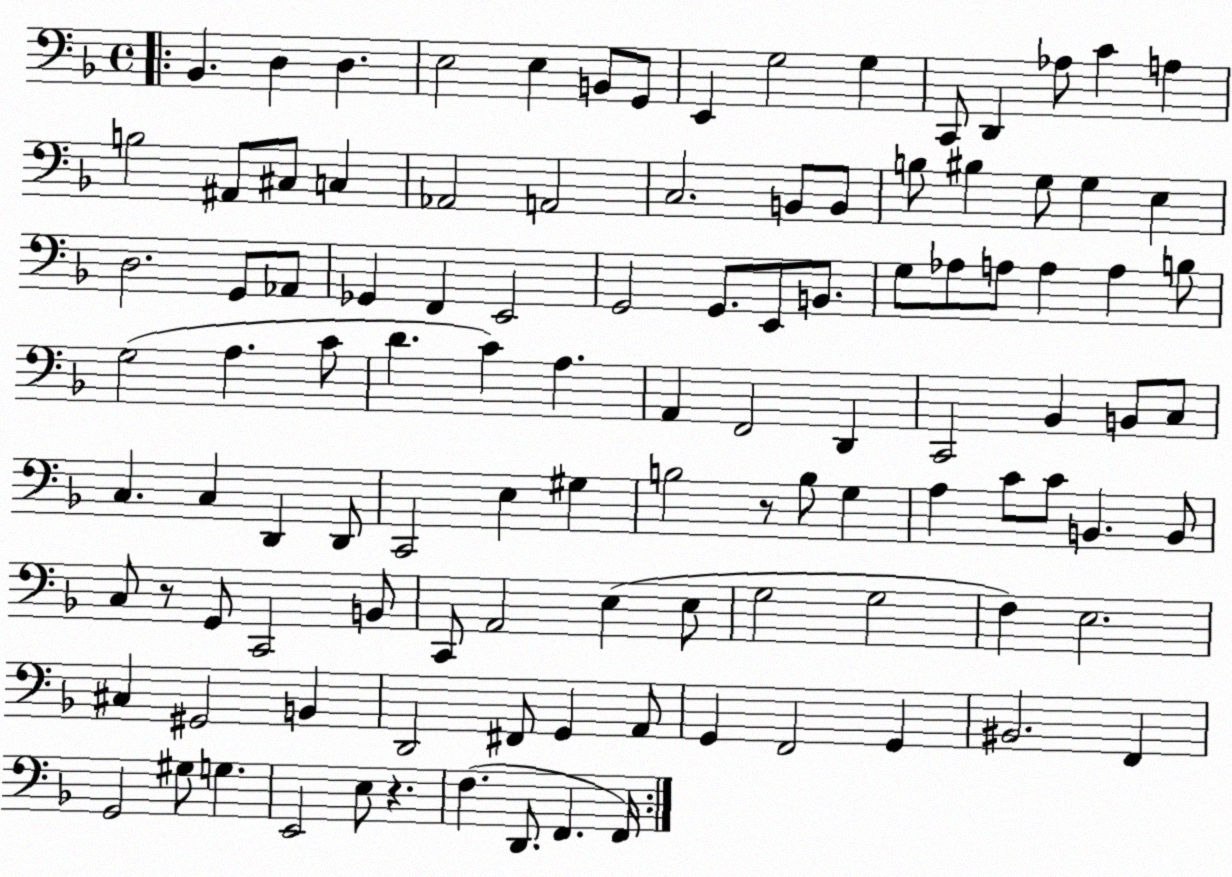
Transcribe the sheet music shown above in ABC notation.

X:1
T:
M:C
L:1/8
K:F clef=bass
|: B,,3 D,2 D,3 | E,4 E,2 =B,, G,, | E,,2 G,4 G,2 | C,, D,,2 _A, C2 =A,2 |
=B,4 ^A,, ^C, =C,2 | _A,,4 =A,,4 | C,6 =B,, =B,, | =B, ^B,2 G, G,2 E,2 |
D,6 G,, _A,, | _G,,2 F,,2 E,,4 | G,,4 G,,3/2 E,, =B,,3/2 | G, _A, =A, =A,2 =A,2 =B, |
(G,4 A,3 C | D3 C2) A,3 | A,,2 F,,4 D,,2 | C,,4 B,,2 =B,, C, |
C,3 C,2 D,,2 D,, | C,,4 E,2 ^G,2 | =B,4 z =B, G,2 | A,2 C C =B,,3 =B,, |
C, z G,, C,,4 =B,, | C,, A,,4 (E,2 E, | G,4 G,4 | F,2) E,6 |
^C,2 ^G,,4 =B,,2 | D,,4 ^F,, G,,2 A,, | G,,2 F,,4 G,,2 | ^B,,6 F,,2 |
G,,4 ^G, =G,3 | E,,4 E, z3 | (F,3 D,,3/2 F,,3 F,,/2) :|